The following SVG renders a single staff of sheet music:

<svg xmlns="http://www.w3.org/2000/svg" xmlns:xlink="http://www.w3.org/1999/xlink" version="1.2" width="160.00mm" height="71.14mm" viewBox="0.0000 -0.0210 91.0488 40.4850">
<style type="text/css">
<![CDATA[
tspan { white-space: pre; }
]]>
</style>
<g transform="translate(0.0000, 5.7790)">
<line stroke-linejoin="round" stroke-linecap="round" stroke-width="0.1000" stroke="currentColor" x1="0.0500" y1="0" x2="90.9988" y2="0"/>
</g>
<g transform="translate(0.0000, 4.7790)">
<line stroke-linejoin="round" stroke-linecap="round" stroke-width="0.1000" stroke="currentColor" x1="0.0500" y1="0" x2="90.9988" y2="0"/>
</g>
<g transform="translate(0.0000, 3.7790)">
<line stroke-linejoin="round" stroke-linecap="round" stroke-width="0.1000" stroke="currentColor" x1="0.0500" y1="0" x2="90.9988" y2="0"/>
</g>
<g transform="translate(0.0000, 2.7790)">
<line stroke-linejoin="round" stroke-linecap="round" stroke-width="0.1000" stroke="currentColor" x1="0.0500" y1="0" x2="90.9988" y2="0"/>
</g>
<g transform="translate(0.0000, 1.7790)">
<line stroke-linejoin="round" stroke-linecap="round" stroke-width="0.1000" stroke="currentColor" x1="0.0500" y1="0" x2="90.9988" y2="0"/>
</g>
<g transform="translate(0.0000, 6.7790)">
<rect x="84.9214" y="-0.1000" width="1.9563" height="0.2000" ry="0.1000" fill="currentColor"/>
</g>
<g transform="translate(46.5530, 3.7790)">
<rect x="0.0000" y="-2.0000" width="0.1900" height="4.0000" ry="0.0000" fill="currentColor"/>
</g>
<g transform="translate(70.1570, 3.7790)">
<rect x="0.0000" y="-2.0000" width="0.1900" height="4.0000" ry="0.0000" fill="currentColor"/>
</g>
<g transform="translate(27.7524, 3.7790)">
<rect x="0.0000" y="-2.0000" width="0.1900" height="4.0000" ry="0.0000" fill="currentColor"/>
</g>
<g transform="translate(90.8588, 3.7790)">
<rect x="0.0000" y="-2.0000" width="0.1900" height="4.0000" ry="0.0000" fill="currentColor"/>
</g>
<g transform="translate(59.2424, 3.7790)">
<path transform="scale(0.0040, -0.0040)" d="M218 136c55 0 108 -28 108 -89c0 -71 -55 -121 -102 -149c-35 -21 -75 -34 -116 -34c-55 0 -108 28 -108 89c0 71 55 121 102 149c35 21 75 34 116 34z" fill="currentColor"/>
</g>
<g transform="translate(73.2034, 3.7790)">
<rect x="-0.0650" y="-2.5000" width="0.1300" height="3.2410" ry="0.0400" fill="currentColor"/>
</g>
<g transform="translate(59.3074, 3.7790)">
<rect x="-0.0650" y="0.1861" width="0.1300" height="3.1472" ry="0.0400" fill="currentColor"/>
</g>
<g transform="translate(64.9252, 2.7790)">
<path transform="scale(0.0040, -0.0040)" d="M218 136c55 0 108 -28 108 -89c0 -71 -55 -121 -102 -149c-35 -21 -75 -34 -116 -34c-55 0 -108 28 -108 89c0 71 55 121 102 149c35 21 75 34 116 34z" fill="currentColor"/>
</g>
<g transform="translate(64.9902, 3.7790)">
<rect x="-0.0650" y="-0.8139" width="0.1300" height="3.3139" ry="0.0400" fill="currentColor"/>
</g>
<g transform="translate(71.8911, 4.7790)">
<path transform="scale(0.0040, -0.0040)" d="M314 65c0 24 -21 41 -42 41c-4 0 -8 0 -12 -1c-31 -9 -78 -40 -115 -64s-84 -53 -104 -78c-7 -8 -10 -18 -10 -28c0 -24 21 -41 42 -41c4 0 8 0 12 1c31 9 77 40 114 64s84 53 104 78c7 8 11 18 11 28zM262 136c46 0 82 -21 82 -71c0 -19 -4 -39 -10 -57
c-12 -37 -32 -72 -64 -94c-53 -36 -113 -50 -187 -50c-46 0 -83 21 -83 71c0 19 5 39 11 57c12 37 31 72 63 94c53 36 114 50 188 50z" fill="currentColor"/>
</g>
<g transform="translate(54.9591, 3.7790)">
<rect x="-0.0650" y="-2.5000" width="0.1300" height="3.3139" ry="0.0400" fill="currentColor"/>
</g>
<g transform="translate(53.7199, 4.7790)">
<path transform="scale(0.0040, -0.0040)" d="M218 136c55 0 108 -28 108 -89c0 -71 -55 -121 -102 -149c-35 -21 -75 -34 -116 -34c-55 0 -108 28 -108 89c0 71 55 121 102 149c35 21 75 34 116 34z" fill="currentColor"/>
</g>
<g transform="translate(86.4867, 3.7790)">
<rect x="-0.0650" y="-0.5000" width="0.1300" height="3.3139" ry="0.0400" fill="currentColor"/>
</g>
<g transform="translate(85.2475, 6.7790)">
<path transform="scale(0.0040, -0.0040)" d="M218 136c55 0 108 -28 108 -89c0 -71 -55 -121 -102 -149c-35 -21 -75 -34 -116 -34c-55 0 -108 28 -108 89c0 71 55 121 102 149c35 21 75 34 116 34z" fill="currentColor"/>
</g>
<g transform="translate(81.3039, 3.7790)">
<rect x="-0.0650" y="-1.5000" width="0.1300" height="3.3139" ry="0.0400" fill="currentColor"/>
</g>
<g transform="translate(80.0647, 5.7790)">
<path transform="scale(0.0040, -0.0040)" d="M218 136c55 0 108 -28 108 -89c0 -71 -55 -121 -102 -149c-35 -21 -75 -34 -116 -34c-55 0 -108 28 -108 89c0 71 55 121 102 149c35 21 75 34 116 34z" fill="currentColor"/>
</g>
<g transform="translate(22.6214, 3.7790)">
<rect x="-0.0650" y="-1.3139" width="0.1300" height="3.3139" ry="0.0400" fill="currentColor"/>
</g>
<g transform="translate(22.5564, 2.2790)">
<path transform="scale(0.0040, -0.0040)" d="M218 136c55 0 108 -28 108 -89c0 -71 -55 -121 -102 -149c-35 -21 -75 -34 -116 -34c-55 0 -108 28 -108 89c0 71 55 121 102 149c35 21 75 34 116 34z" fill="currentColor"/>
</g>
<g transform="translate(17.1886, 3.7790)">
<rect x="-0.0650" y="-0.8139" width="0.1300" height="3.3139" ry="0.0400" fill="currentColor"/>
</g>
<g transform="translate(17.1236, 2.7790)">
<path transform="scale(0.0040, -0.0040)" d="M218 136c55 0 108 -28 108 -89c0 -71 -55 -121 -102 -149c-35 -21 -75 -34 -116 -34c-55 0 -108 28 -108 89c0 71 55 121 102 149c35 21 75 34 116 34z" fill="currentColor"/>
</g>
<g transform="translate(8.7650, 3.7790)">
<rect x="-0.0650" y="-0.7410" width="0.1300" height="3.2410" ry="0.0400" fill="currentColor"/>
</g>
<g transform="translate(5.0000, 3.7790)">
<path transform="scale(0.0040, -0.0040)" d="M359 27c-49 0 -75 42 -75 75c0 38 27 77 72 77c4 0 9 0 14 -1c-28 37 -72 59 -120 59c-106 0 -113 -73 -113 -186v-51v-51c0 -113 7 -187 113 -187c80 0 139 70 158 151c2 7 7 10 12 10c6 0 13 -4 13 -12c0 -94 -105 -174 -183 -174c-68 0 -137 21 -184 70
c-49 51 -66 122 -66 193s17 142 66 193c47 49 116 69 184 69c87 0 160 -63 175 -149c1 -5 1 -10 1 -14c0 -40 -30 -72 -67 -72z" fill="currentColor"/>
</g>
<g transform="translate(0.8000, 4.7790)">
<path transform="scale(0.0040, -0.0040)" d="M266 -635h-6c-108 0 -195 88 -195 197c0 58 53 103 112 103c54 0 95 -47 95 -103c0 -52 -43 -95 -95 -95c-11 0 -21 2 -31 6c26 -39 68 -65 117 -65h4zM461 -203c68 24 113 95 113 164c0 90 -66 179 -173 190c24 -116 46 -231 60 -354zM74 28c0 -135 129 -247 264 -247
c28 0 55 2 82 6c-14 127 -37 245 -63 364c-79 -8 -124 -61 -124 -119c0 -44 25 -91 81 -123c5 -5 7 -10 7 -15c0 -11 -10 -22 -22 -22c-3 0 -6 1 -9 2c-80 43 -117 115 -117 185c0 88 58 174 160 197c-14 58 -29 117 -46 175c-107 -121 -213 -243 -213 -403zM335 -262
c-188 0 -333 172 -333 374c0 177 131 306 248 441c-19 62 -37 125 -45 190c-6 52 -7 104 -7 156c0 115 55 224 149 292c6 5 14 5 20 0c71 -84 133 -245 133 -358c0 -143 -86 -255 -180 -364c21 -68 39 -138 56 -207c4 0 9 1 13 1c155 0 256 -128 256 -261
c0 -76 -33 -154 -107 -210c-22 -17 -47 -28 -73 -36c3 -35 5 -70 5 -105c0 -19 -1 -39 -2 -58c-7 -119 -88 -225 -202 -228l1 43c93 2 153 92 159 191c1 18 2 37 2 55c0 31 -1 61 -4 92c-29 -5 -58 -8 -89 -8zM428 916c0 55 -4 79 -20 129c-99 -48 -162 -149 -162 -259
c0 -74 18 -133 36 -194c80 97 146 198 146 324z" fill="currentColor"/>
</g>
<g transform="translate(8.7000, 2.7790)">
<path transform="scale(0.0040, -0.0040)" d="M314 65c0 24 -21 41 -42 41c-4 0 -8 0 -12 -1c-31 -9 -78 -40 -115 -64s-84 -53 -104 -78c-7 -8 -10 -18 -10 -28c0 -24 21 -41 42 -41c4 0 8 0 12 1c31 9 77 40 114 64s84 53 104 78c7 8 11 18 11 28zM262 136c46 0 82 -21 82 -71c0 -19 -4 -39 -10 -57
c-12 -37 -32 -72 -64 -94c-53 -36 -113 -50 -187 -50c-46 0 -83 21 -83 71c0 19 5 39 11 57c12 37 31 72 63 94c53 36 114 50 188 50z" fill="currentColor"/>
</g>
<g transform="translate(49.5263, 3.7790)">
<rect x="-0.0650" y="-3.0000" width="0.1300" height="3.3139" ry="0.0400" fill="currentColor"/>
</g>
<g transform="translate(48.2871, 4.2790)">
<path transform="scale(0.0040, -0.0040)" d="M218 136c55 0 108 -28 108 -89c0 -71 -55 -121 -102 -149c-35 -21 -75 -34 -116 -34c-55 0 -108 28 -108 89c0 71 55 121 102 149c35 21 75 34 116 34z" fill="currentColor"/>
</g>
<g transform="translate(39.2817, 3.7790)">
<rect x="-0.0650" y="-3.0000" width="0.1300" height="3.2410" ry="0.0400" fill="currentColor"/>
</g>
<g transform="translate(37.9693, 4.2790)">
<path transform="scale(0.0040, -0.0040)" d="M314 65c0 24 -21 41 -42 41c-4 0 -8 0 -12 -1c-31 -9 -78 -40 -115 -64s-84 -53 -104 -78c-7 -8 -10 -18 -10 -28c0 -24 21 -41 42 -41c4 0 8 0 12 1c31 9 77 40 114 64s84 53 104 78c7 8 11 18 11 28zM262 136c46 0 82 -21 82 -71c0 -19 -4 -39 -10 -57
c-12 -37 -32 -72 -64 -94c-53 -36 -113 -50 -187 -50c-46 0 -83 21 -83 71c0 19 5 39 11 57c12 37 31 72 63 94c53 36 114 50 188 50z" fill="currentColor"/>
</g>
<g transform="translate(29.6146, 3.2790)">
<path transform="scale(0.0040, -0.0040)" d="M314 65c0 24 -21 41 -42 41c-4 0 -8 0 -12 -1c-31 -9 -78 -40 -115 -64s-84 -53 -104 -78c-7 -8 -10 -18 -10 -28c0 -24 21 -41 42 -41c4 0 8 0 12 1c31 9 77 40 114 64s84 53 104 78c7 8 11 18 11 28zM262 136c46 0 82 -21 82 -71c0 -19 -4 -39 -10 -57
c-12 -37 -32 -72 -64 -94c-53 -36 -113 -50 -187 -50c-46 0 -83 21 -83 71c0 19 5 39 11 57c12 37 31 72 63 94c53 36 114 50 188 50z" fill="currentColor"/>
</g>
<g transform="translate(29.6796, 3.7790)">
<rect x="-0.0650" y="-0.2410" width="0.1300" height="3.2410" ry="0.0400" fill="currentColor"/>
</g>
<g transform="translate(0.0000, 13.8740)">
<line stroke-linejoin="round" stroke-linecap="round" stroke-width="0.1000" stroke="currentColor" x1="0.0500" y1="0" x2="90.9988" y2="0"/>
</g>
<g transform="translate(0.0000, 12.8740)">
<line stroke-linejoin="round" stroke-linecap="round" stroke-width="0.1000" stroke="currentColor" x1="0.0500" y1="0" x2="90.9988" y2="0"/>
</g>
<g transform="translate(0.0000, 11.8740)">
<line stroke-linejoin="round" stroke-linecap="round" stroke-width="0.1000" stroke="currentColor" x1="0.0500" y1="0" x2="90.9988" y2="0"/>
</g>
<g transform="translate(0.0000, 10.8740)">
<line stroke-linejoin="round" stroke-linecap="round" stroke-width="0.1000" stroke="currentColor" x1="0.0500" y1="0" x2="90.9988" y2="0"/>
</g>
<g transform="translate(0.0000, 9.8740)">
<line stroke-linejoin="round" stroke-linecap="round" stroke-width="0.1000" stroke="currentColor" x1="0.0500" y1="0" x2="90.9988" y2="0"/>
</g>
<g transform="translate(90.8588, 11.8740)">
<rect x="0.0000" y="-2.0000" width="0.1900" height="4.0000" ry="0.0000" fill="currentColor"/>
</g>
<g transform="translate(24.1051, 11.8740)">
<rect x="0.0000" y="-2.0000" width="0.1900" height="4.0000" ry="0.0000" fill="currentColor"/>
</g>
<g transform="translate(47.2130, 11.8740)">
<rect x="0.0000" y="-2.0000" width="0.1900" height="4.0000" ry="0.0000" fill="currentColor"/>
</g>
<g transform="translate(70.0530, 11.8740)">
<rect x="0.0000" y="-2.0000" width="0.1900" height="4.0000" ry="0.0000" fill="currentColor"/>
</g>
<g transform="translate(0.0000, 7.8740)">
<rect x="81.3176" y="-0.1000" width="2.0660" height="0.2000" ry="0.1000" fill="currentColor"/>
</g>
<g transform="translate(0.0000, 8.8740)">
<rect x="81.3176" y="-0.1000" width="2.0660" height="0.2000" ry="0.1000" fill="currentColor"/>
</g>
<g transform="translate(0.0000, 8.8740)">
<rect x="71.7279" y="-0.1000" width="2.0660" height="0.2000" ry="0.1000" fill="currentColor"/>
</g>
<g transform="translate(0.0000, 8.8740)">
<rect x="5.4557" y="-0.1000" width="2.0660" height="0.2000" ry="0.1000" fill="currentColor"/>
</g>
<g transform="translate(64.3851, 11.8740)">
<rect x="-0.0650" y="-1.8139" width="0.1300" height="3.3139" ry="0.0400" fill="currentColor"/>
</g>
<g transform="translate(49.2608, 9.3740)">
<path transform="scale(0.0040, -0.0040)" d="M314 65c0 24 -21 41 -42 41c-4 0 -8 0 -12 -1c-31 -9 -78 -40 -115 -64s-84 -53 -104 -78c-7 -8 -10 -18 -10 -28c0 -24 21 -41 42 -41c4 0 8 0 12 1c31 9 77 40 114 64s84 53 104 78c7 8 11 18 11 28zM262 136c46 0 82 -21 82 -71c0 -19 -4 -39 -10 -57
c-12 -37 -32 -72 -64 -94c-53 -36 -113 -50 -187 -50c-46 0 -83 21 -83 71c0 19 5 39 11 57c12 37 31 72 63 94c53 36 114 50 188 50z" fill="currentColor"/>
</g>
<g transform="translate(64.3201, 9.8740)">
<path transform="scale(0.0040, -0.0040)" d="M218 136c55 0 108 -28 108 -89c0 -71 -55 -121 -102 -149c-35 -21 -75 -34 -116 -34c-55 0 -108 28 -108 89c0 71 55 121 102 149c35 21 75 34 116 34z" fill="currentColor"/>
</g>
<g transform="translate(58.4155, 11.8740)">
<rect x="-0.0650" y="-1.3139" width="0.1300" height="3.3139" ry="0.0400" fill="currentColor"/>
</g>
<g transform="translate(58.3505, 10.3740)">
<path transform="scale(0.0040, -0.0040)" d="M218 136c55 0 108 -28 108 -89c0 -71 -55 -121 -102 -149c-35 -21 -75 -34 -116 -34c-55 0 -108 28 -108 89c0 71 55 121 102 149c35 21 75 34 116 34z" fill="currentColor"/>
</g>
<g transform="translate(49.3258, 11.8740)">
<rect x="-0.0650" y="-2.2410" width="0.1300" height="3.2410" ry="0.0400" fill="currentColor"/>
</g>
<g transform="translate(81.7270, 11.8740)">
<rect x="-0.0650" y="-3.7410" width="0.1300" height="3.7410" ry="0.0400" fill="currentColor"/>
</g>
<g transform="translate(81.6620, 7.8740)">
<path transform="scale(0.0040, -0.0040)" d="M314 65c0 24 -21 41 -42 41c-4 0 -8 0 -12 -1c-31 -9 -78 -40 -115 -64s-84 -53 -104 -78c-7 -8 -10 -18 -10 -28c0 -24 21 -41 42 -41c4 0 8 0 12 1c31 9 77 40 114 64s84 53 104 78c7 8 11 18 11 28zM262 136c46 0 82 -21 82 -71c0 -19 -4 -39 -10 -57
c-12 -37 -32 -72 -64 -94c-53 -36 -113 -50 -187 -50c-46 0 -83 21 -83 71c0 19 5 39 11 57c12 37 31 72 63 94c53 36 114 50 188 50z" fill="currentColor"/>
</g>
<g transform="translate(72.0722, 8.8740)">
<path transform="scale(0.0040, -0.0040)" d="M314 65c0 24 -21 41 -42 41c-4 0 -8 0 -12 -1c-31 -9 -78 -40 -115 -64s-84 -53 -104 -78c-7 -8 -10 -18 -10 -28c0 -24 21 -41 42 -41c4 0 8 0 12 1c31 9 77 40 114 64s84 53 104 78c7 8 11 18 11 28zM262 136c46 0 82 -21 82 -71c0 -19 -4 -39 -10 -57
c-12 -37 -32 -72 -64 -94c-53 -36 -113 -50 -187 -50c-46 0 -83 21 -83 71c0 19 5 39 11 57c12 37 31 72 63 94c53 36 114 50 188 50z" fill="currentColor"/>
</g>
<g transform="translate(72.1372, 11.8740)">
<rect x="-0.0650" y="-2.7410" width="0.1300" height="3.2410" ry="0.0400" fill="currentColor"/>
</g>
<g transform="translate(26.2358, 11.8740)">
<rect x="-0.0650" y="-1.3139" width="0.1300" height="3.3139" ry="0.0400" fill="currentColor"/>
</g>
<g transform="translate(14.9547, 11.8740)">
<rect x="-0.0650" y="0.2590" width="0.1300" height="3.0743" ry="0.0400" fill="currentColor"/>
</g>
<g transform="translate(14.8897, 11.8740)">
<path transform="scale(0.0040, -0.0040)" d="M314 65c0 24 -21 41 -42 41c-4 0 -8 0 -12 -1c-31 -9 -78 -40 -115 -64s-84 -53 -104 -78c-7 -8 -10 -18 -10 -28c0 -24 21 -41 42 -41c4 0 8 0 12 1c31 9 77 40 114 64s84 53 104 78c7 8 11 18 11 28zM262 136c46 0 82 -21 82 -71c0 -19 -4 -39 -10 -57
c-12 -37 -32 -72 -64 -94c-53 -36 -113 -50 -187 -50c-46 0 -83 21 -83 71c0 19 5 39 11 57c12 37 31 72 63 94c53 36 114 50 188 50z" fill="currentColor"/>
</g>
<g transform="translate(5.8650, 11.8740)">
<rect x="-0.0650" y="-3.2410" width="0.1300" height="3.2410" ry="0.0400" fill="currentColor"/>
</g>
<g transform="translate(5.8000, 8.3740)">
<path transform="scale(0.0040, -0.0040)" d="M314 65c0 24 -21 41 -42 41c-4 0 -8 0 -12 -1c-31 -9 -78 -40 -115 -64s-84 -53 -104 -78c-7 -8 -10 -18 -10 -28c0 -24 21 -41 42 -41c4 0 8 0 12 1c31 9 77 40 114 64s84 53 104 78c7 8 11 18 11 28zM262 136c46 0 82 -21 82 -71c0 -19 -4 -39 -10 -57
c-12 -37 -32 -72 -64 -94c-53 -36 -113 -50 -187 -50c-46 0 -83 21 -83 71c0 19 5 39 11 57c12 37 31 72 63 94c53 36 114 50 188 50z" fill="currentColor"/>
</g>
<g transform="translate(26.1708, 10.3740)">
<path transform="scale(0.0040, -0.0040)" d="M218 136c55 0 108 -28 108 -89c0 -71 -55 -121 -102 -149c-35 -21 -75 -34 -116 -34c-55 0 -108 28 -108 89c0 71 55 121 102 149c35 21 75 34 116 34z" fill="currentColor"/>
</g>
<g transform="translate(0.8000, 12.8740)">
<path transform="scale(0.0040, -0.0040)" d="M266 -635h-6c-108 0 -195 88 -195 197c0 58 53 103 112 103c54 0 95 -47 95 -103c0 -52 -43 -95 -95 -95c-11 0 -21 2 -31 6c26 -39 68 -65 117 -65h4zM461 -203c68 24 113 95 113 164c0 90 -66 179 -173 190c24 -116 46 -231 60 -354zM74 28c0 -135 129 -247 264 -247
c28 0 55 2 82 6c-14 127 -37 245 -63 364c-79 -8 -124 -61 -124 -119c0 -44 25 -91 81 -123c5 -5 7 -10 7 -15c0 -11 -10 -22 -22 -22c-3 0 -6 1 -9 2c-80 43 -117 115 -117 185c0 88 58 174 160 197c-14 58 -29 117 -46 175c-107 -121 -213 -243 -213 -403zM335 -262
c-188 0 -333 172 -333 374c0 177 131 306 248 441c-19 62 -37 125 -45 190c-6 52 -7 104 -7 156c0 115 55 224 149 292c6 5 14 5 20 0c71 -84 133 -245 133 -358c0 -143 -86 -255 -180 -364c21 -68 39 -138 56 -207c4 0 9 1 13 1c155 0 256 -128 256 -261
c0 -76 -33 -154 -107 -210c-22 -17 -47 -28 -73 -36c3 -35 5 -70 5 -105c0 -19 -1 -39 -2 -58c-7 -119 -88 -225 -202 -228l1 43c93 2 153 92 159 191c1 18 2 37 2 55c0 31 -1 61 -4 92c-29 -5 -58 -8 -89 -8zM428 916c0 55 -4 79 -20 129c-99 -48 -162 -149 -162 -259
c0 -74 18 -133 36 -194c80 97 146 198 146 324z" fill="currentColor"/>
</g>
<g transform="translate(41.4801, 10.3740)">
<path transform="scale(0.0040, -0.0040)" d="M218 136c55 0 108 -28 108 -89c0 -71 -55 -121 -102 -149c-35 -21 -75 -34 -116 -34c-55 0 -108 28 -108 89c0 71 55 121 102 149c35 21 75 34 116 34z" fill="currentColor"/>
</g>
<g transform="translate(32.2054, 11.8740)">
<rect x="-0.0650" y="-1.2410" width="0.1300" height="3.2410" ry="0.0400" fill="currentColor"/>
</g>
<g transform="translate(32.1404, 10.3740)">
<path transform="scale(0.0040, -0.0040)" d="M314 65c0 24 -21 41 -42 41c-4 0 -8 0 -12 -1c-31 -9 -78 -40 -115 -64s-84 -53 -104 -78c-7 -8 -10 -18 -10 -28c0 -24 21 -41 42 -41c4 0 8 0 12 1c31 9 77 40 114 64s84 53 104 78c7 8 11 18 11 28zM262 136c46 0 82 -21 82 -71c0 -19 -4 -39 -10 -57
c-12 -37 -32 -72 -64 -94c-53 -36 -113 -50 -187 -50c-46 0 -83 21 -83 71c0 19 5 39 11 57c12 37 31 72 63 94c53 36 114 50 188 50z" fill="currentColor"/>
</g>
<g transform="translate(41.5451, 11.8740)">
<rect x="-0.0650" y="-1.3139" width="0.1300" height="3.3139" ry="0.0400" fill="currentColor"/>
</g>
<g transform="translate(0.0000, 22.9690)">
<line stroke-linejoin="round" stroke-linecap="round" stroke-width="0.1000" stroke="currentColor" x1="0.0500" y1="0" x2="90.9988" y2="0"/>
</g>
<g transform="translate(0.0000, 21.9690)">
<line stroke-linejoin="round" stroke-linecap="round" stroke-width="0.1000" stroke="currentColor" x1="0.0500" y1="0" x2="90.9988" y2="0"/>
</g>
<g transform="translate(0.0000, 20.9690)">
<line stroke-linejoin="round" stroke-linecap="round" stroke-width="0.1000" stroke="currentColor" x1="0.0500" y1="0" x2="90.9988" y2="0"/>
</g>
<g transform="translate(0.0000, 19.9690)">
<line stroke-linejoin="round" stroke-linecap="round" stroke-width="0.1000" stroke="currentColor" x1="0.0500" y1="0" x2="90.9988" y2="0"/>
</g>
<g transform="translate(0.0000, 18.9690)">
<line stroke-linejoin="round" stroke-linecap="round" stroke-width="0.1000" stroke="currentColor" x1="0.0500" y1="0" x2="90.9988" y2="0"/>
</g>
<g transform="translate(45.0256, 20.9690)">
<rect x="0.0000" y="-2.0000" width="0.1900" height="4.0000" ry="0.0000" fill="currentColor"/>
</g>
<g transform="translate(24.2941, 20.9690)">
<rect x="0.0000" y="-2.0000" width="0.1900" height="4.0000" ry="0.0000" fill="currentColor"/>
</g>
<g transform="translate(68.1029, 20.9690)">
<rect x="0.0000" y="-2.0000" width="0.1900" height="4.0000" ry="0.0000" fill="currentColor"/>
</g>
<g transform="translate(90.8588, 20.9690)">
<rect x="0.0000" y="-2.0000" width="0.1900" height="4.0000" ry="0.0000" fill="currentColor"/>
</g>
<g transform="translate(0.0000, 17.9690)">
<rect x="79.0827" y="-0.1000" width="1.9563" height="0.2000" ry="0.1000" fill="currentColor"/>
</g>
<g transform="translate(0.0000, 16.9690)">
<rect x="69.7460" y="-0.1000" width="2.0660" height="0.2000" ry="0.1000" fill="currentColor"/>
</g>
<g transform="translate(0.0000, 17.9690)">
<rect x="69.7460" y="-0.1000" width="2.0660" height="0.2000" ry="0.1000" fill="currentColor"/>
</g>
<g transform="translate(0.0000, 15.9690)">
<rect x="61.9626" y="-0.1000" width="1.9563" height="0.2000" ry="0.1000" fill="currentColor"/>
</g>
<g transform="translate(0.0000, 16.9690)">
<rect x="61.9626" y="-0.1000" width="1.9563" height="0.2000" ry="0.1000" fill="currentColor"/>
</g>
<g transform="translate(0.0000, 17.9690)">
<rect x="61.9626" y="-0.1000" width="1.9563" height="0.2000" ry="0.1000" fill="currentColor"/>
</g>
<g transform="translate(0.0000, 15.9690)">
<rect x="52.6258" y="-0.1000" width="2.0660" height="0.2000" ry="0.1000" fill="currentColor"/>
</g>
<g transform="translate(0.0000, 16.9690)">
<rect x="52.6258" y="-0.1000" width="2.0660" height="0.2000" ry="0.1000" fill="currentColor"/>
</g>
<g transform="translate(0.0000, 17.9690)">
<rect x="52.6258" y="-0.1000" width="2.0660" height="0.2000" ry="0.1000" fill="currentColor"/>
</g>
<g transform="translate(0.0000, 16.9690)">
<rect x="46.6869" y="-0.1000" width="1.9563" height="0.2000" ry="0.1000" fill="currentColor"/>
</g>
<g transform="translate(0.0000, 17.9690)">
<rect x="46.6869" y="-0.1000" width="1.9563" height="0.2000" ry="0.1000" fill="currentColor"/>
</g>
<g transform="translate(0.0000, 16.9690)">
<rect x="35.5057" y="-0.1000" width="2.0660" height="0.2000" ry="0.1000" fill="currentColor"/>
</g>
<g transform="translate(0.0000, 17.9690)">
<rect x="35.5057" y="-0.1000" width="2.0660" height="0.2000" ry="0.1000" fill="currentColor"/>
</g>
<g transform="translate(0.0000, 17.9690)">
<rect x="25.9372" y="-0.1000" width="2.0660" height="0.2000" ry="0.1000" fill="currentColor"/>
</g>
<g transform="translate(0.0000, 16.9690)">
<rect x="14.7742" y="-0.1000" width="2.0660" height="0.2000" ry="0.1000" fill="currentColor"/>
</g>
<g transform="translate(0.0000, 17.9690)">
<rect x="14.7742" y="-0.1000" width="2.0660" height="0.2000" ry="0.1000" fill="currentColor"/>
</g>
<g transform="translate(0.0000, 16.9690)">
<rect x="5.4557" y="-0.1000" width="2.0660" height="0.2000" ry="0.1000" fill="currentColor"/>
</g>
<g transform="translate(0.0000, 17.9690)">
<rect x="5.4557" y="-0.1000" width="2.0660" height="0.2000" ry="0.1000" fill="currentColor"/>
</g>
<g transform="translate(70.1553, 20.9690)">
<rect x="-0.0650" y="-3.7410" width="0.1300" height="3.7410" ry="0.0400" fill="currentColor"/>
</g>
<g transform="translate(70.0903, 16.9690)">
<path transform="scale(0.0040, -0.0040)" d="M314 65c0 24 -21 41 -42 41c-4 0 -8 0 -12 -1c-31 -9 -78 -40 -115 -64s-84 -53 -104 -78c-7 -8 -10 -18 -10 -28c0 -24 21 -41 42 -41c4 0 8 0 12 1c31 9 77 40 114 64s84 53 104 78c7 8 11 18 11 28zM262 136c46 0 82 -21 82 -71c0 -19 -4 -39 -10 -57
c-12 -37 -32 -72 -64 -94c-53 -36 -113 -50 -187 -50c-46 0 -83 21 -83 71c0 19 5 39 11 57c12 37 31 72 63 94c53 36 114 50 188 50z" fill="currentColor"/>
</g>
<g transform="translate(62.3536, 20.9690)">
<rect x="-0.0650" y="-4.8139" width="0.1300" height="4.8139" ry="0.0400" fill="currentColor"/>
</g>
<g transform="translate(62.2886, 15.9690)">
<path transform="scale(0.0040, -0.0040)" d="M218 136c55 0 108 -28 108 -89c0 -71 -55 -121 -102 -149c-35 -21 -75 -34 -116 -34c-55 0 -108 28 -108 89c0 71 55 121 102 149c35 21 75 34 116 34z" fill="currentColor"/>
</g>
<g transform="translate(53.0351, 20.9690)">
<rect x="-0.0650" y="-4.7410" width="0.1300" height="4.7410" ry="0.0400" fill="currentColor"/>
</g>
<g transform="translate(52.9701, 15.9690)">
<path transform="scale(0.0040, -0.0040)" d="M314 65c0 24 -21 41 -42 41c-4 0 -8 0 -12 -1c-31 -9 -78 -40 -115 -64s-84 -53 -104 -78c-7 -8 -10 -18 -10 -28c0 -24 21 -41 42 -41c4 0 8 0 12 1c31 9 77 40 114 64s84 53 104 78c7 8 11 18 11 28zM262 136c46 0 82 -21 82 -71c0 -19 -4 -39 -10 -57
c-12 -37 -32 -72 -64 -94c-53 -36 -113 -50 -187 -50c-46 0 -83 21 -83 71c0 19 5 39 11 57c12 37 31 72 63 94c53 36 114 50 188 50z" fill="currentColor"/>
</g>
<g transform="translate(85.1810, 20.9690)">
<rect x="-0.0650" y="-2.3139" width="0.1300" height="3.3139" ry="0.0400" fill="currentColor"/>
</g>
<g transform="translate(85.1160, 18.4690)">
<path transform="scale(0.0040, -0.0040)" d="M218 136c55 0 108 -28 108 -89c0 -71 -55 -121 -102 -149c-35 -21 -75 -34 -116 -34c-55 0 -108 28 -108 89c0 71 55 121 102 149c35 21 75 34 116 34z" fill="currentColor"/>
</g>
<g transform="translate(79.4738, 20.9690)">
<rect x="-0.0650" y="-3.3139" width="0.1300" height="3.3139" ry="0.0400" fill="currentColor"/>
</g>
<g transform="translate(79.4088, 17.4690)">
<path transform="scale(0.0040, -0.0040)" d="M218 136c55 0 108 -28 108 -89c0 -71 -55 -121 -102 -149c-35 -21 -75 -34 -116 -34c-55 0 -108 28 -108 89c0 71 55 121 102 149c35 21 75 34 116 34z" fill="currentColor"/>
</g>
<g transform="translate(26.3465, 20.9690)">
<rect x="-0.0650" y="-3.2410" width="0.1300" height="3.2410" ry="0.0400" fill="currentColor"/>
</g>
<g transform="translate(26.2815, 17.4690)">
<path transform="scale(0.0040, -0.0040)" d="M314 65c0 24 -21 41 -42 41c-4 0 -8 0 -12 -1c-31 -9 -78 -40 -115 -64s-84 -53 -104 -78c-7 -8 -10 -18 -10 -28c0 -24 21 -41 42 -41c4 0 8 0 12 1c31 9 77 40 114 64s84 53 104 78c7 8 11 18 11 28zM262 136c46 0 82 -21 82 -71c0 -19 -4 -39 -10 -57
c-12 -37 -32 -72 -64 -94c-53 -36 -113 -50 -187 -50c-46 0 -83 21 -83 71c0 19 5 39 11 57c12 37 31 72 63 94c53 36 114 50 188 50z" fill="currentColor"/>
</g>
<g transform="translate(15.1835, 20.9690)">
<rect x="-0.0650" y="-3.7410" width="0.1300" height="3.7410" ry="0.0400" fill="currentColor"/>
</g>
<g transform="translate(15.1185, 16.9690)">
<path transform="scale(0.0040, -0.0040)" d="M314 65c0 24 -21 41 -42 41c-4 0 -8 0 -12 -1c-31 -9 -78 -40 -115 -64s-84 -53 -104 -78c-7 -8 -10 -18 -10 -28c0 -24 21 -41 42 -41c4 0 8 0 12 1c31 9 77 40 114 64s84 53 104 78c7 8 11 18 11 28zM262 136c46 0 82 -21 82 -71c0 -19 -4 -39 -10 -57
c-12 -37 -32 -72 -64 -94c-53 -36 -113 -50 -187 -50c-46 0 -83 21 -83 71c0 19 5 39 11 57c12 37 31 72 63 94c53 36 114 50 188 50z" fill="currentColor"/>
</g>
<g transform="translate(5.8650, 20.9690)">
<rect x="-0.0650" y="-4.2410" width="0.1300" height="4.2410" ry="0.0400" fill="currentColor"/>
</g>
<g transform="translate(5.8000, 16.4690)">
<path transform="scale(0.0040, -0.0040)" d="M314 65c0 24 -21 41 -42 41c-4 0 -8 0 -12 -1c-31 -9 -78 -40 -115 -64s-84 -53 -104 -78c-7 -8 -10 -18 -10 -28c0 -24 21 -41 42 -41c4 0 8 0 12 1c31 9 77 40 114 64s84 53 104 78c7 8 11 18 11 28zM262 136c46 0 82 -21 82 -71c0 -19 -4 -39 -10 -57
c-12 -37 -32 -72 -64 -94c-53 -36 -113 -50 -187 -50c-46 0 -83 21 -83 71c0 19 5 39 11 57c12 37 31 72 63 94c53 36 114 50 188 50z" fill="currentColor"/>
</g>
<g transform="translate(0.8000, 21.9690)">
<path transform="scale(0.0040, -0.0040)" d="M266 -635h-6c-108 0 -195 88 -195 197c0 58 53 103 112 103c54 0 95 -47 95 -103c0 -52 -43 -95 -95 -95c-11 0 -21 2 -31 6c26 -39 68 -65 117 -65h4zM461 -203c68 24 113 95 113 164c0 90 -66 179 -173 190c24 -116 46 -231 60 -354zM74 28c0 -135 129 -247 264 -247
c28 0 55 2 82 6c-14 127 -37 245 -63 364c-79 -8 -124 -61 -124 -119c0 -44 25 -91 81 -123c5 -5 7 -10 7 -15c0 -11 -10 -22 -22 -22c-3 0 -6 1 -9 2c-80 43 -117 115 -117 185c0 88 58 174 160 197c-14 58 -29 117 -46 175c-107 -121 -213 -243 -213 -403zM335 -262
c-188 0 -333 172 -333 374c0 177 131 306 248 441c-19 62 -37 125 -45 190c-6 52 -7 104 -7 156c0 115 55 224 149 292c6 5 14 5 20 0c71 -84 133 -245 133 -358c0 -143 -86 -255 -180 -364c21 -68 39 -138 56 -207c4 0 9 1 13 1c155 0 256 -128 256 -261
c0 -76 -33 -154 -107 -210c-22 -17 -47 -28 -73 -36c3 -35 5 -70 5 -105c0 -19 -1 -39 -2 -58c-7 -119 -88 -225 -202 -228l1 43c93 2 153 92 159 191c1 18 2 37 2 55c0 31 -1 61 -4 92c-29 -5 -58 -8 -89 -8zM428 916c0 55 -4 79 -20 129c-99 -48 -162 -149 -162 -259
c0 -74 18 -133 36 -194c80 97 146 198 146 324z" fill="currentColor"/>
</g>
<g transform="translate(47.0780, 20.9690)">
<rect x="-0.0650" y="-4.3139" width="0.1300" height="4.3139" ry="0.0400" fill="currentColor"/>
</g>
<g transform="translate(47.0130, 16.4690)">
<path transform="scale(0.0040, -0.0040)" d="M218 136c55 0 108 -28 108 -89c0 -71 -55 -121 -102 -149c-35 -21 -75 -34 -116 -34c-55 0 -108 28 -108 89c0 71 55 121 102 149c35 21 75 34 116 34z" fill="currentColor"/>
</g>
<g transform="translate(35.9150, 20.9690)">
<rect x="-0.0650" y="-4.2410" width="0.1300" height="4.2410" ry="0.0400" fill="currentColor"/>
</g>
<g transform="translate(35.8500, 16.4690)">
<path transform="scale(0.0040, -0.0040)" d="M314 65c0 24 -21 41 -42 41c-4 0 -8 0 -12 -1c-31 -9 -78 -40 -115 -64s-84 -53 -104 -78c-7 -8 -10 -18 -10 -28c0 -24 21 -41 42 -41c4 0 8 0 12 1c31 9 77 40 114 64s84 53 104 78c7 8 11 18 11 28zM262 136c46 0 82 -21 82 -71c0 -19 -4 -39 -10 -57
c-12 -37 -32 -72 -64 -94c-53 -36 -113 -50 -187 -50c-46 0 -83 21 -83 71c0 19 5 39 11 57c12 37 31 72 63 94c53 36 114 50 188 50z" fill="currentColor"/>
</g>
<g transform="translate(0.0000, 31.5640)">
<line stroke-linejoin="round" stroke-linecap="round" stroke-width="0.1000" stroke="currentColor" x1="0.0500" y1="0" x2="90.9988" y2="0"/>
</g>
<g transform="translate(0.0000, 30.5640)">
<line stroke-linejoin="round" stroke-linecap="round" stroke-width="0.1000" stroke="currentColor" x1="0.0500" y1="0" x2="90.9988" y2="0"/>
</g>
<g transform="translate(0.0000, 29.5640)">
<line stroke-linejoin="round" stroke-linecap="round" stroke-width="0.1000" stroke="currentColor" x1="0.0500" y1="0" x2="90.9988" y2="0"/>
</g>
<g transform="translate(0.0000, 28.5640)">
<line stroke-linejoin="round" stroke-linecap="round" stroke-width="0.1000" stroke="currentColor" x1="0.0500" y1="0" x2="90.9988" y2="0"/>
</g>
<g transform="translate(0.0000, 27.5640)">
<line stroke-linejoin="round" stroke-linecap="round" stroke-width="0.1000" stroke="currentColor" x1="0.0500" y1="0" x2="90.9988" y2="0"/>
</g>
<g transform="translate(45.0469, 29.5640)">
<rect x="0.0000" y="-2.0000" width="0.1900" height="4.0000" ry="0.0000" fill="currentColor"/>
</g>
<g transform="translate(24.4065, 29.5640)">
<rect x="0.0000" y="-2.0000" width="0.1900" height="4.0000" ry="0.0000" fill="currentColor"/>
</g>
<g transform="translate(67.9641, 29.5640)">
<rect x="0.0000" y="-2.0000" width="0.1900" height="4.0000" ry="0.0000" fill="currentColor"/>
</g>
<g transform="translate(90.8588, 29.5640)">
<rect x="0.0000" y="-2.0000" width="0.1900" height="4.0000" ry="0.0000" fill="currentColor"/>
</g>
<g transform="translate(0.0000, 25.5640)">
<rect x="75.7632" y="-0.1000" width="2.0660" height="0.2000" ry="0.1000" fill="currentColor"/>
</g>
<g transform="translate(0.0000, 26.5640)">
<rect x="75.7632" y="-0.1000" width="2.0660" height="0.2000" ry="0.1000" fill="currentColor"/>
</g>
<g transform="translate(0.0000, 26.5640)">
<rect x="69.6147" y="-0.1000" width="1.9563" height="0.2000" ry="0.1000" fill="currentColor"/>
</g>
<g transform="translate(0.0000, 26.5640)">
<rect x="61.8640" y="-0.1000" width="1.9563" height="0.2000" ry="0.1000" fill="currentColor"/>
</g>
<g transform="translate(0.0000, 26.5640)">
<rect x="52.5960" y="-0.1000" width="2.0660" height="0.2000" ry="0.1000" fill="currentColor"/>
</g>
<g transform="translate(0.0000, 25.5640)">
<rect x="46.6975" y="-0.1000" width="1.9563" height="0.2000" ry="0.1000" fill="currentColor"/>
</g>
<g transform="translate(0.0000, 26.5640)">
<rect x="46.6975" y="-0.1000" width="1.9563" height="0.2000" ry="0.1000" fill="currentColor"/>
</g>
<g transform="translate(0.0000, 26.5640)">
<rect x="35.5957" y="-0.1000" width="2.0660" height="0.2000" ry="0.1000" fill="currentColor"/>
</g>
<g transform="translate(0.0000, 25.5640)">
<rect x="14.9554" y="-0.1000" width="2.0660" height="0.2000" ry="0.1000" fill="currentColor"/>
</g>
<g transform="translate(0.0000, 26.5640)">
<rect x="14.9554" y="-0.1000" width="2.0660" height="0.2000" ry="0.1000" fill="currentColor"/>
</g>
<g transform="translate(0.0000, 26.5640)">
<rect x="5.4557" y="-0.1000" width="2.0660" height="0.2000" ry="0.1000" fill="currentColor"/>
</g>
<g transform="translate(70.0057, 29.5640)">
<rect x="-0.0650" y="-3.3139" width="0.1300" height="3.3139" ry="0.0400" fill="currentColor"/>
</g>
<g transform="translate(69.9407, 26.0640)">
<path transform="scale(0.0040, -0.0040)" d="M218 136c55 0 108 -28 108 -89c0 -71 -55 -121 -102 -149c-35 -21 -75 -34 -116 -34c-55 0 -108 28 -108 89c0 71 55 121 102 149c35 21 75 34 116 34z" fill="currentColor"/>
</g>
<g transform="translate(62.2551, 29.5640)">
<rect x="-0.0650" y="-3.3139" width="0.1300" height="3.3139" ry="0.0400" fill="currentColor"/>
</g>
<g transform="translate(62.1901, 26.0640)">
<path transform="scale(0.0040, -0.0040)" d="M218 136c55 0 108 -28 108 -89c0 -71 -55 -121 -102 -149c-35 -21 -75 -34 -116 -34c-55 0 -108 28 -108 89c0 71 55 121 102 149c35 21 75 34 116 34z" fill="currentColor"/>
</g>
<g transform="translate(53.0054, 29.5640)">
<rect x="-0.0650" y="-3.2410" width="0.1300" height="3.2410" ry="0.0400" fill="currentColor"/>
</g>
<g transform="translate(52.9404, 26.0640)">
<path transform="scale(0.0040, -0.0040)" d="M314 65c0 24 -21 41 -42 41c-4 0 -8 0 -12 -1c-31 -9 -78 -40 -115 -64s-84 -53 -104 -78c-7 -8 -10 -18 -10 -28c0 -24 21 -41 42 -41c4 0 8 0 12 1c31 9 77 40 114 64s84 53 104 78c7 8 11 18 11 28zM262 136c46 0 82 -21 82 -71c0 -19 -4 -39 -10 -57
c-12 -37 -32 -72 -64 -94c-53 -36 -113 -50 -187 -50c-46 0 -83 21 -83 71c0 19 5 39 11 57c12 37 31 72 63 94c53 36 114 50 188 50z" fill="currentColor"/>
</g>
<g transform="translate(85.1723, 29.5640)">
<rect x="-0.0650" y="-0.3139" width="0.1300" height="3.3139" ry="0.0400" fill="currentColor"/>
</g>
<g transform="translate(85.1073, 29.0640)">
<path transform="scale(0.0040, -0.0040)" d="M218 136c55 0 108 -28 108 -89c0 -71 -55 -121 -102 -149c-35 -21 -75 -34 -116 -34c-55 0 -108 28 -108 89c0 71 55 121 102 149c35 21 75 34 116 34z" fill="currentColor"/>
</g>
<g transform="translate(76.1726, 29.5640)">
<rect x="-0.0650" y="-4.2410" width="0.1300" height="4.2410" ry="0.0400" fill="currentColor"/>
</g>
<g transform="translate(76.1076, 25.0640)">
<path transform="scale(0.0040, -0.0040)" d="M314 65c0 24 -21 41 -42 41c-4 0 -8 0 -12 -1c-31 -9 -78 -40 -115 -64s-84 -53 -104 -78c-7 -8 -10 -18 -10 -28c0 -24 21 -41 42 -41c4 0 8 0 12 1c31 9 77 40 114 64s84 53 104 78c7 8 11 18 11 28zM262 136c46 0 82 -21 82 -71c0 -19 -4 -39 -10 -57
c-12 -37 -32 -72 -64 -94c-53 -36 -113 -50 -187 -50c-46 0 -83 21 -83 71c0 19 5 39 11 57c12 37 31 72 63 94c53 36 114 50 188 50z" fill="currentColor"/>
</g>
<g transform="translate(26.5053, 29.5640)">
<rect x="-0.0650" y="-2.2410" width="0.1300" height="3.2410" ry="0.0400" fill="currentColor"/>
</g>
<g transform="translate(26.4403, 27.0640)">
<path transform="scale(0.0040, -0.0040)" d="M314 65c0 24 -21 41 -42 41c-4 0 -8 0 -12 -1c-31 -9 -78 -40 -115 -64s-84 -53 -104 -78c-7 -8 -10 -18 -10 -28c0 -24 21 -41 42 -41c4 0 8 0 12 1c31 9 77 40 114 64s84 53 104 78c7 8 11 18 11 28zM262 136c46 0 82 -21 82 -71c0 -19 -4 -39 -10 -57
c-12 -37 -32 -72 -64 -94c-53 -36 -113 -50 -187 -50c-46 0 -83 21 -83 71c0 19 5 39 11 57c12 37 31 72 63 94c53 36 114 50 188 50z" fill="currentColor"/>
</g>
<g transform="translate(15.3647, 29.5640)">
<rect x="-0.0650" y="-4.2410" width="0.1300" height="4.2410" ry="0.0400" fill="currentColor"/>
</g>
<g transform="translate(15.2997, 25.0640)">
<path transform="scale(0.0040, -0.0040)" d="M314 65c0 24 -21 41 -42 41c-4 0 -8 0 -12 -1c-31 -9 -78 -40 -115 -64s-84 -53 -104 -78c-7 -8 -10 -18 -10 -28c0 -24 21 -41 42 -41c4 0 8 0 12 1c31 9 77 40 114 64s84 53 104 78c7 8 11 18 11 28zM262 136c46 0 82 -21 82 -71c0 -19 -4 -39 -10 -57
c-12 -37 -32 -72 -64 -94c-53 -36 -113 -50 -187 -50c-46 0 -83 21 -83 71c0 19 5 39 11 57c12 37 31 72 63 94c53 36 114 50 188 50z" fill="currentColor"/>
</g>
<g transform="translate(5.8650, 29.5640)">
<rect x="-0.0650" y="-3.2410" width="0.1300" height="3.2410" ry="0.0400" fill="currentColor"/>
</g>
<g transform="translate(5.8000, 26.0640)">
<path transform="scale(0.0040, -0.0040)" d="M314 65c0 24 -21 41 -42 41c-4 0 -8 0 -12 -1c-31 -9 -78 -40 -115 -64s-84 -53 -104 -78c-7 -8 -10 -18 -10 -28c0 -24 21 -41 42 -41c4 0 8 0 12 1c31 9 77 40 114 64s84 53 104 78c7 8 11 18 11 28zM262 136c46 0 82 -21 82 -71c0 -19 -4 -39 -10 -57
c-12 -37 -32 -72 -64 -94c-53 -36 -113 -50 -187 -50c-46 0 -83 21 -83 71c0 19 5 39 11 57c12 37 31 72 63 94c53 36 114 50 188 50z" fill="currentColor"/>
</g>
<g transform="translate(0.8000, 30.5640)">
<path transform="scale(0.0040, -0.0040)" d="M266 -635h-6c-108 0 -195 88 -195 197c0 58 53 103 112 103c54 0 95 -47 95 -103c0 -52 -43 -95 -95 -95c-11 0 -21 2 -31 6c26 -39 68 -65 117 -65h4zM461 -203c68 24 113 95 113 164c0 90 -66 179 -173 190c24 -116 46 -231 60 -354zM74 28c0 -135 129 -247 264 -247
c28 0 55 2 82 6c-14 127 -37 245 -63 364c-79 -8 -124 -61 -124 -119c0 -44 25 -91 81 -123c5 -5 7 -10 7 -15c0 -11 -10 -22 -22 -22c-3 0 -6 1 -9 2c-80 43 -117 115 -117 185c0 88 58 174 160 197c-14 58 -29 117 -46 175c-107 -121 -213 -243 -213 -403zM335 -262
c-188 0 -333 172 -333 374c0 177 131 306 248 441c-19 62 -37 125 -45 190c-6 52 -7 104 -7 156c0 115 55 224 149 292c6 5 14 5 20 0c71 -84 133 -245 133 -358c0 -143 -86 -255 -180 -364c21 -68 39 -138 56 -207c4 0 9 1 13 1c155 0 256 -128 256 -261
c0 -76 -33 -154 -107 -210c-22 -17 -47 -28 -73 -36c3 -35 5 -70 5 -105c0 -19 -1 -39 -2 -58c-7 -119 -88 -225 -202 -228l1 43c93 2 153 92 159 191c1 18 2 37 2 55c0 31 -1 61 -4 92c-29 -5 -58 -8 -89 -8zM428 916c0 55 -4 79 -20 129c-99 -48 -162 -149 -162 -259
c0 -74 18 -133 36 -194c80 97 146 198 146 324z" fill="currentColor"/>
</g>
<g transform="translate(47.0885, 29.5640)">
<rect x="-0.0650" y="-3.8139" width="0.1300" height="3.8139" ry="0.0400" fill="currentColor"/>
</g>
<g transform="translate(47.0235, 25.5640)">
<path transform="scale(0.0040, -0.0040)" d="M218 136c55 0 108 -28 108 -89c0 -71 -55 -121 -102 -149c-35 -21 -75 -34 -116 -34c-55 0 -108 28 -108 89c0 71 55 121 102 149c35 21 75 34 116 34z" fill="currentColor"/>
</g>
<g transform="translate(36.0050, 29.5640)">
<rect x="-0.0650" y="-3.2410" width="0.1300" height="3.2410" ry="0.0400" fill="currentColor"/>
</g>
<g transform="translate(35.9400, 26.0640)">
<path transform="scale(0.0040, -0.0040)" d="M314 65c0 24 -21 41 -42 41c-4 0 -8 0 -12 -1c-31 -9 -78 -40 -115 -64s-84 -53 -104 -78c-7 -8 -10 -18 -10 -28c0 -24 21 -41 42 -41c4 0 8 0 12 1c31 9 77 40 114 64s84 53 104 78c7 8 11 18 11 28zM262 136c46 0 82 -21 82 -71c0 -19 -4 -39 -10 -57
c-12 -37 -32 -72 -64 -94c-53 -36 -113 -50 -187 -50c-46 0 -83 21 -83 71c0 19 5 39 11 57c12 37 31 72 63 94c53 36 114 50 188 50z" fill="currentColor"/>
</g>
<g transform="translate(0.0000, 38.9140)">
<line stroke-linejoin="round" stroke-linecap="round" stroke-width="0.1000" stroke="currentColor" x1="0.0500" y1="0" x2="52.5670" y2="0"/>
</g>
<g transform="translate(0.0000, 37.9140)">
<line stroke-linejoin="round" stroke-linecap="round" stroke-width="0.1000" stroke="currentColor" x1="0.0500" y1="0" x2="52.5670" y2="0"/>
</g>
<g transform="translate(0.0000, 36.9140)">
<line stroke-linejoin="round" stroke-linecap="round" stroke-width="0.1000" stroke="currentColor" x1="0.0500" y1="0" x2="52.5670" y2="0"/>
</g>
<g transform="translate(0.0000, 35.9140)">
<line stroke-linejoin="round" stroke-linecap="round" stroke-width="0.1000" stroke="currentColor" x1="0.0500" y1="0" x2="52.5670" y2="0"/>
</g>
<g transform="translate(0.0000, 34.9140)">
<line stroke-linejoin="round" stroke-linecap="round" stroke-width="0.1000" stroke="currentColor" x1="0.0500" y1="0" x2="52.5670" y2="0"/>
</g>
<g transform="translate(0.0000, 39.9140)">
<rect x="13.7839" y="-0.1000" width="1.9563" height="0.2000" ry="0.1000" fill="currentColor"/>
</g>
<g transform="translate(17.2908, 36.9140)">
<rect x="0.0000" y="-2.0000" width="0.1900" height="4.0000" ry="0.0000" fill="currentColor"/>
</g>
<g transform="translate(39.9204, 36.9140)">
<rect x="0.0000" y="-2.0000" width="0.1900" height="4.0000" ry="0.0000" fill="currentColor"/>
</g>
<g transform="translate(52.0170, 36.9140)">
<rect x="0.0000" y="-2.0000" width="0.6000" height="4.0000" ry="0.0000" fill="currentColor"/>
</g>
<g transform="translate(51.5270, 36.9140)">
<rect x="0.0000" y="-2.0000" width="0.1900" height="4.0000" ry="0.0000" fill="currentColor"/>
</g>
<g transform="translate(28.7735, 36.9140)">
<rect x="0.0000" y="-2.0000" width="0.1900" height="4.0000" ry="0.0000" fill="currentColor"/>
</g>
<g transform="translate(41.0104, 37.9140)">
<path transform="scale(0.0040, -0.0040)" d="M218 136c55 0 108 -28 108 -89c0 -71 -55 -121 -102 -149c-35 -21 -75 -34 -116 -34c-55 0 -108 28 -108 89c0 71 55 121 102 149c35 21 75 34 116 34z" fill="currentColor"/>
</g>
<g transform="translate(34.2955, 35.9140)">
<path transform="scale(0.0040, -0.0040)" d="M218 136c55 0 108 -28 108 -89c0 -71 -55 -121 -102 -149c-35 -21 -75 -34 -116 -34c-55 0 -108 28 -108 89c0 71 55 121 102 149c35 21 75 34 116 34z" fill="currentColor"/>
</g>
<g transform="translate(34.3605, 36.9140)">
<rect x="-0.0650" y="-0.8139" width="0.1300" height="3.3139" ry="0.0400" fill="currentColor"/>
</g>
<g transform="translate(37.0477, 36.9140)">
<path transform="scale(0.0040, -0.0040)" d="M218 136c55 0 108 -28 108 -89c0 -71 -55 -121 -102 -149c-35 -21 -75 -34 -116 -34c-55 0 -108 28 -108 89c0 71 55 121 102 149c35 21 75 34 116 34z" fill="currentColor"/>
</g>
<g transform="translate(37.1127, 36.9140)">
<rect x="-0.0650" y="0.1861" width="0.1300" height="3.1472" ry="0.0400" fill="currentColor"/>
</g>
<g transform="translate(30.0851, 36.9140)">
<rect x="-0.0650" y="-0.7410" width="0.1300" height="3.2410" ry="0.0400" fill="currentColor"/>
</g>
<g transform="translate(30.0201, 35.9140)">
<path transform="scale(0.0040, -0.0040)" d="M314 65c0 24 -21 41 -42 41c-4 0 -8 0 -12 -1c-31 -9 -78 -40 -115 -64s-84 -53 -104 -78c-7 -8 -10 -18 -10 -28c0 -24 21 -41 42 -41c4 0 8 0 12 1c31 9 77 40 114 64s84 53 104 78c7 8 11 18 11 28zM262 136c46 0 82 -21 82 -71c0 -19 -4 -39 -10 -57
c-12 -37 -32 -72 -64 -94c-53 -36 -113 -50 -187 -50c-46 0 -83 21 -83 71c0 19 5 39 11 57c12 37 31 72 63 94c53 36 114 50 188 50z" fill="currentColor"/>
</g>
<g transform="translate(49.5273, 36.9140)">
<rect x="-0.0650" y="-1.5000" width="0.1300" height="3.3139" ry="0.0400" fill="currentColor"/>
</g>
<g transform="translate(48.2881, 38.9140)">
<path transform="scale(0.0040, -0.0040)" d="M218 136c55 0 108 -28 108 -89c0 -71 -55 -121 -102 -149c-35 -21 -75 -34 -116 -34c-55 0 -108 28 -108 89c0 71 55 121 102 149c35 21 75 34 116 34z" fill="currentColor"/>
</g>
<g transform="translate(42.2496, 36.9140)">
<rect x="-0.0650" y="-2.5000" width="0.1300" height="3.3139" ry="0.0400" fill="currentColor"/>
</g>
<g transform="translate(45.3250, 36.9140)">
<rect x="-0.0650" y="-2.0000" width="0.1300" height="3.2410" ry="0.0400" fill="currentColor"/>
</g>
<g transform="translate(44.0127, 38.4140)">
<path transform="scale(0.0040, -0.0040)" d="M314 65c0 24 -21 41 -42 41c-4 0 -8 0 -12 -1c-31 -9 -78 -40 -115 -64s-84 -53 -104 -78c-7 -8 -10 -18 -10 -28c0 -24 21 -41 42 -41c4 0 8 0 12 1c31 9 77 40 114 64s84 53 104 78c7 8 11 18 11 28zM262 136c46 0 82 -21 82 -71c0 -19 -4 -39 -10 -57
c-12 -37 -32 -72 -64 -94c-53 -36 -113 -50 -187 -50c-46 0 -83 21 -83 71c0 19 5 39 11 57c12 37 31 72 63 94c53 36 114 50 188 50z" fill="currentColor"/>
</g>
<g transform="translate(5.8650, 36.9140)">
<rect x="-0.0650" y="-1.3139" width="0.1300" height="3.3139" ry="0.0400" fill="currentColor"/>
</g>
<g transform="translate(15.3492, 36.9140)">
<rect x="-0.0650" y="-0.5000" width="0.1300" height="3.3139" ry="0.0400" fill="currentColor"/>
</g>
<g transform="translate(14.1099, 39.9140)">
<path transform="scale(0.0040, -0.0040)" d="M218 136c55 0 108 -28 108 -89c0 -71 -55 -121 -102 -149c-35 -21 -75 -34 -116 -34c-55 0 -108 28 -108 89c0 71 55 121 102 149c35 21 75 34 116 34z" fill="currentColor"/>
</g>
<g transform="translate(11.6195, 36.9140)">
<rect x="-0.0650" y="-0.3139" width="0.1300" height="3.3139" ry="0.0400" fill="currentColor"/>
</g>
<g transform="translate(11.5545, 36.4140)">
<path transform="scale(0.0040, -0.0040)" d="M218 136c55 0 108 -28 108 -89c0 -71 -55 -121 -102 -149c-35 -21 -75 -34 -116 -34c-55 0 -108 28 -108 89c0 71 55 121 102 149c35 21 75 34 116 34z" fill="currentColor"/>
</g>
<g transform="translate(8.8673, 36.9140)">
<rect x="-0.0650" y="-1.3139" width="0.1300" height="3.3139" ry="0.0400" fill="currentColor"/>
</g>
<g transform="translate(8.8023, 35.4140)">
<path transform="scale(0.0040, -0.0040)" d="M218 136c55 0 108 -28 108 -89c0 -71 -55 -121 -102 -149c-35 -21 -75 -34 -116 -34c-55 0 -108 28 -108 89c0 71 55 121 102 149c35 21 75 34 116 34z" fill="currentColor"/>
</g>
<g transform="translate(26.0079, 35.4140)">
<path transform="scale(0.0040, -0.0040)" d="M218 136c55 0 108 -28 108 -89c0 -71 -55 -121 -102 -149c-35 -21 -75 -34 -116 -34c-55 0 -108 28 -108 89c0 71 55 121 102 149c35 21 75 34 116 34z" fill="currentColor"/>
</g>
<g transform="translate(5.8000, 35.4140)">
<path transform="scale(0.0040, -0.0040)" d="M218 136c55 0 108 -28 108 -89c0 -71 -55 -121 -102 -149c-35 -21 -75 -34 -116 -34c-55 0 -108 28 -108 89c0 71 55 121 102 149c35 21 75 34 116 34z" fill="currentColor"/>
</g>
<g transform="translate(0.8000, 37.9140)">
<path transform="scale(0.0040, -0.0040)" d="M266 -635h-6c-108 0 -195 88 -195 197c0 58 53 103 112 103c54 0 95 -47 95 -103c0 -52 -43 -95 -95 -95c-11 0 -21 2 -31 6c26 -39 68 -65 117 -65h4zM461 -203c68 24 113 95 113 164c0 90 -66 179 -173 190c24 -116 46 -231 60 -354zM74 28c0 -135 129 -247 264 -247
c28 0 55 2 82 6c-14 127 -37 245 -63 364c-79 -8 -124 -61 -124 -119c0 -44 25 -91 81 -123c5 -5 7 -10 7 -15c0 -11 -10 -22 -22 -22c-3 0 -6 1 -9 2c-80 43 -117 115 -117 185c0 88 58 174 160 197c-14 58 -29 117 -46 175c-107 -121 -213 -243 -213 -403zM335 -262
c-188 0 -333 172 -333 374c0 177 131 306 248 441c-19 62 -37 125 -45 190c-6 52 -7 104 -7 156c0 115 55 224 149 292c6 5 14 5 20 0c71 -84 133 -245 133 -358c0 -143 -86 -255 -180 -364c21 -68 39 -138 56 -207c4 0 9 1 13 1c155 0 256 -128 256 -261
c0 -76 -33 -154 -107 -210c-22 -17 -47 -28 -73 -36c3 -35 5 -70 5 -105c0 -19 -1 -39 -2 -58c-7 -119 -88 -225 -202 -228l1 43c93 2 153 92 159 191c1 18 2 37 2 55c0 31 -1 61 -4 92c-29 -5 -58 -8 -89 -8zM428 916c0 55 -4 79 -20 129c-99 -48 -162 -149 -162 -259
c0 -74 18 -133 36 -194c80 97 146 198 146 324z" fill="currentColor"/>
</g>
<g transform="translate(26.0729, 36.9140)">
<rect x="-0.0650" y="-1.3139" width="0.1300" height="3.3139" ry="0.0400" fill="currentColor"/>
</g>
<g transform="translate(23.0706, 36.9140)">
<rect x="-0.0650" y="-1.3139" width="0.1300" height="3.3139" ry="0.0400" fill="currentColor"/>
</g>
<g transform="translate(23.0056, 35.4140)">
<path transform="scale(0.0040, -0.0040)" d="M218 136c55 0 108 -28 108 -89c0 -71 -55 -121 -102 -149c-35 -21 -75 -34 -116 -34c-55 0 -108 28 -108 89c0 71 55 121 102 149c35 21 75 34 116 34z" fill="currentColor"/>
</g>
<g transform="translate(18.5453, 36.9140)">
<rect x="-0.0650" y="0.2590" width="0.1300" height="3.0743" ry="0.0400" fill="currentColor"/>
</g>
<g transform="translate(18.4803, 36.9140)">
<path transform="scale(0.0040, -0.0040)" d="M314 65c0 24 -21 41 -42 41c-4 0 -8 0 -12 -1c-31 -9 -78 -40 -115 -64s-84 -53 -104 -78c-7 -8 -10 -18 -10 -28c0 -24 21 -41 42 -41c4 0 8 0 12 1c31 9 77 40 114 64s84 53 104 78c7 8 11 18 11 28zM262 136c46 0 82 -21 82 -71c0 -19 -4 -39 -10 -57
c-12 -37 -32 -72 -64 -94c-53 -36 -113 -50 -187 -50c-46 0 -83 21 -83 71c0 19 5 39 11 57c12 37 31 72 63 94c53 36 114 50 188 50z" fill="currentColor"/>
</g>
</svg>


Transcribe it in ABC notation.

X:1
T:
M:C
L:1/8
K:C
d4 d2 e2 | c4 A4 | A2 G2 B2 d2 | G4 E2 C2 |
b4 B4 | e2 e4 e2 | g4 e2 f2 | a4 c'4 |
d'4 c'4 | b4 d'4 | d'2 e'4 e'2 | c'4 b2 g2 |
b4 d'4 | g4 b4 | c'2 b4 b2 | b2 d'4 c2 |
e2 e2 c2 C2 | B4 e2 e2 | d4 d2 B2 | G2 F4 E2 |]